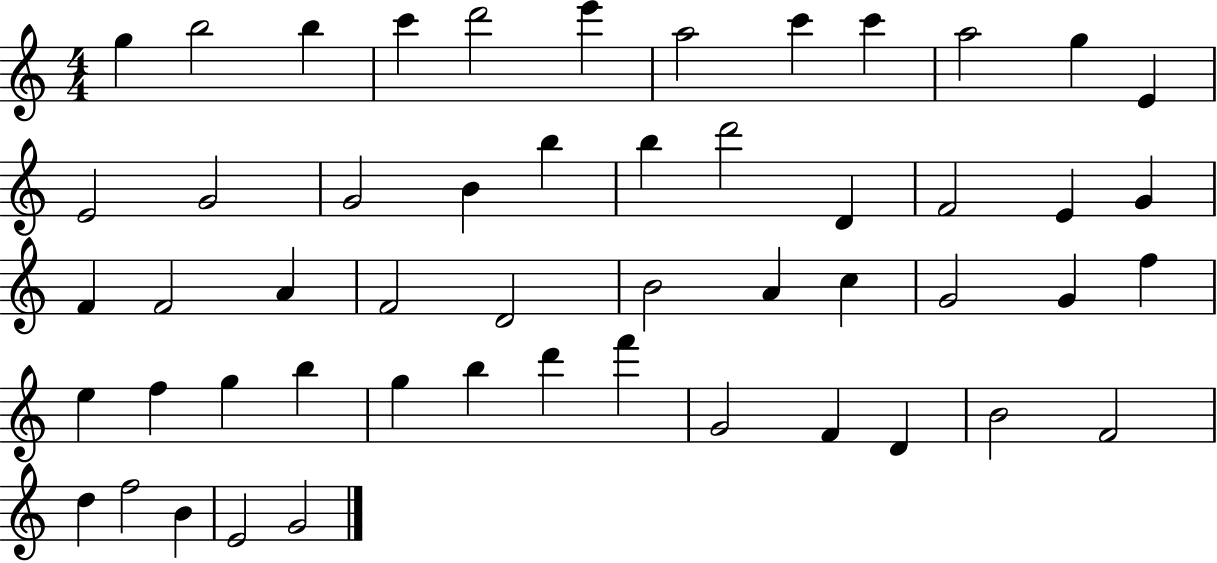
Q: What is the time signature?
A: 4/4